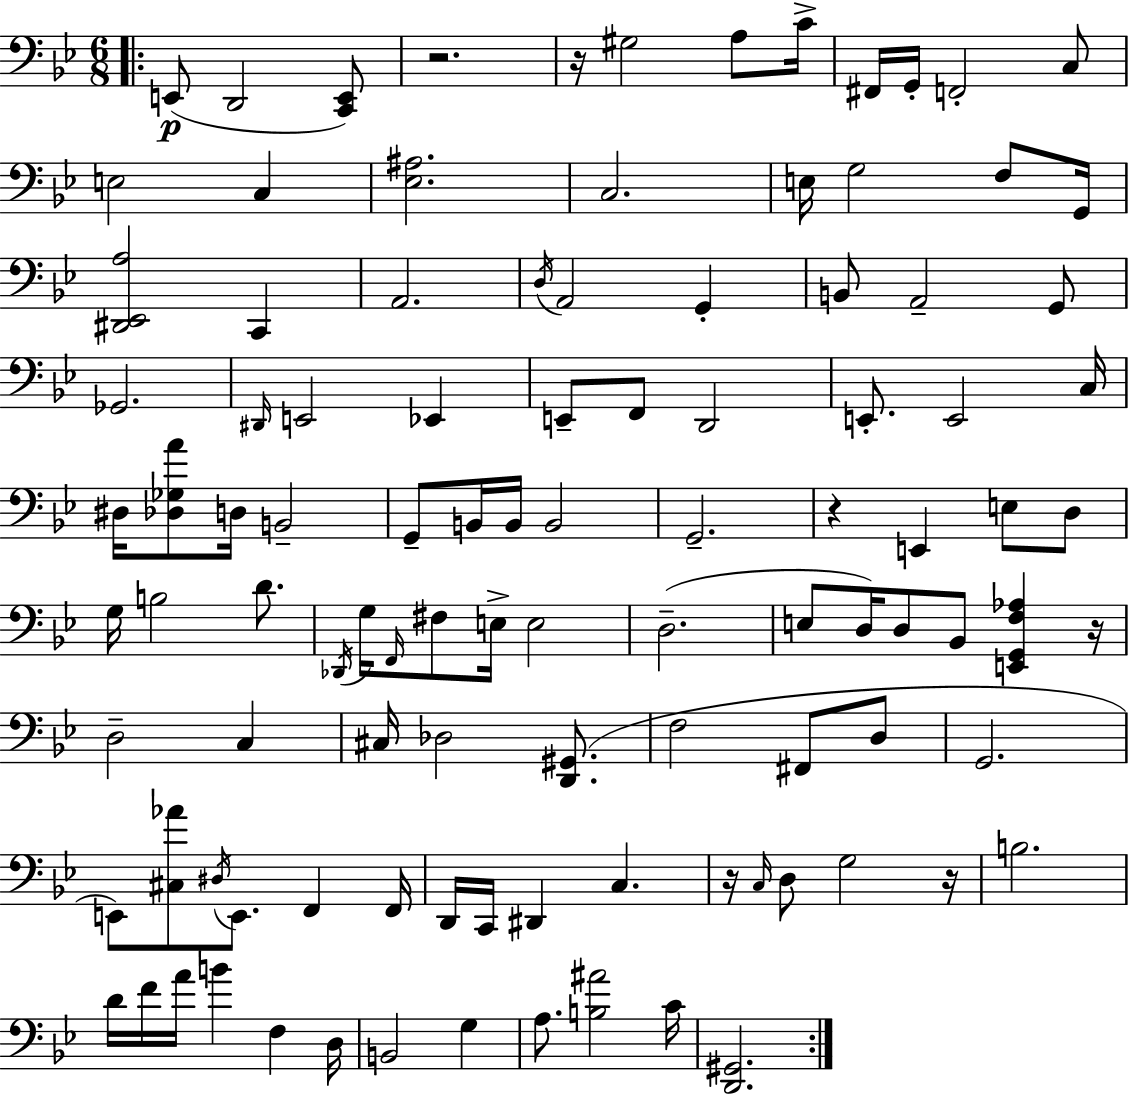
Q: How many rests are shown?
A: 6